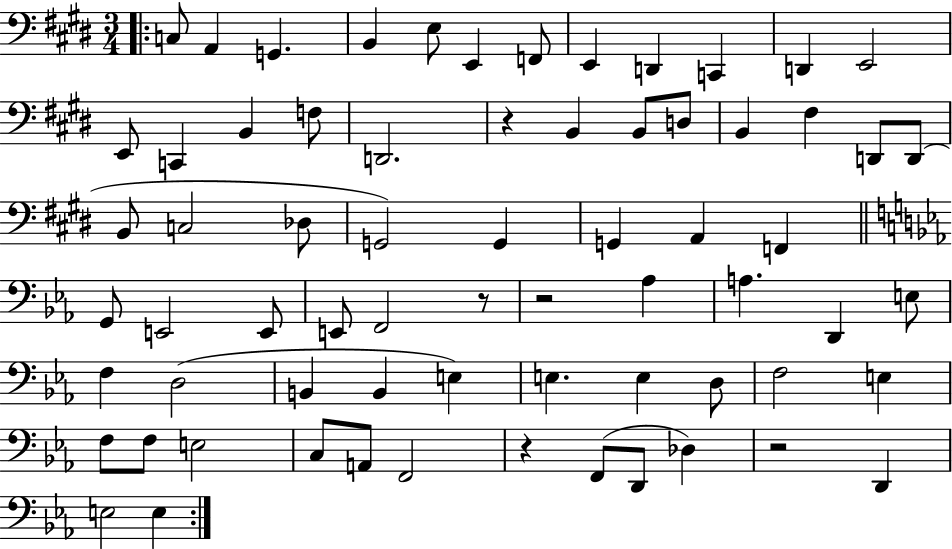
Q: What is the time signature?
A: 3/4